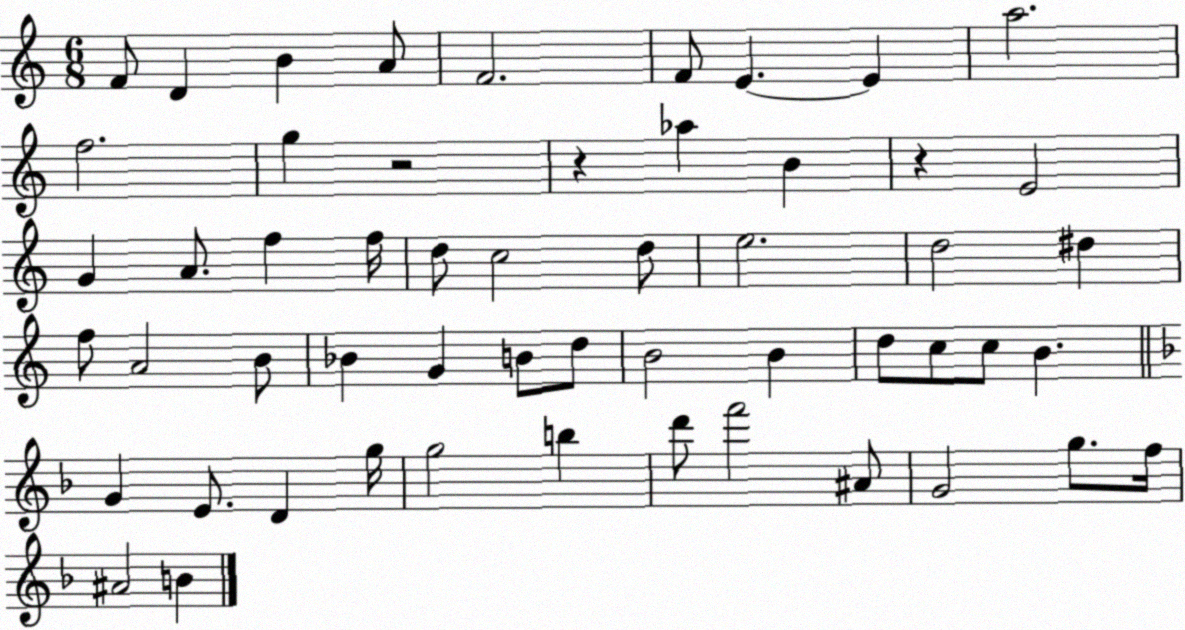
X:1
T:
M:6/8
L:1/8
K:C
F D2 B2 A | F6 | F E3- E2 | a6 |
f6 | g2 z4 | z2 _a2 B2 | z2 E4 |
G2 A3/2 f2 f/2 | d c4 d | e6 | d4 ^d2 |
f A4 B | _B2 G2 =B d | B4 B2 | d c c B3 ||
K:F
G2 E3/2 D2 g/2 | g4 =b2 | d' f'4 ^A | G4 g3/2 f/2 |
^A4 =B2 |]